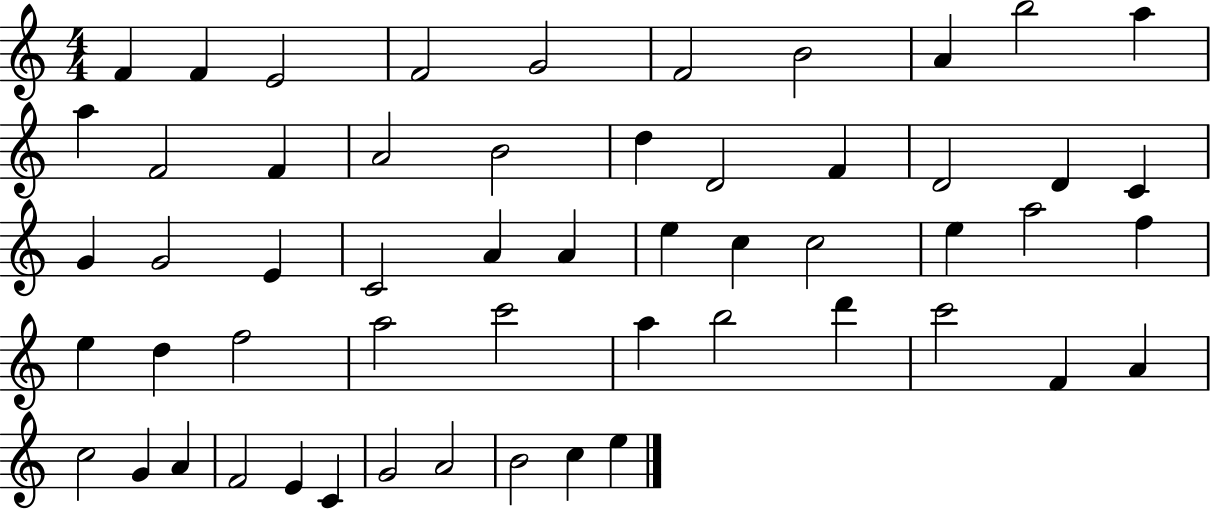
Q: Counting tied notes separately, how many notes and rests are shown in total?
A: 55